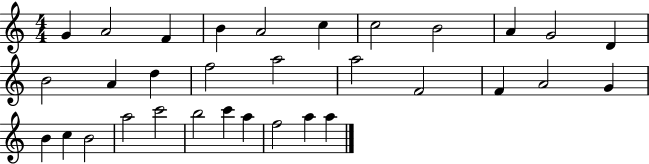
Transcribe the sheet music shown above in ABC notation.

X:1
T:
M:4/4
L:1/8
K:C
G2 A4 F2 | B2 A4 c2 | c4 B4 | A2 G4 D2 |
B4 A2 d2 | f4 a4 | a4 F4 | F2 A4 G2 |
B2 c2 B4 | a4 c'4 | b4 c'2 a2 | f4 a2 a2 |]